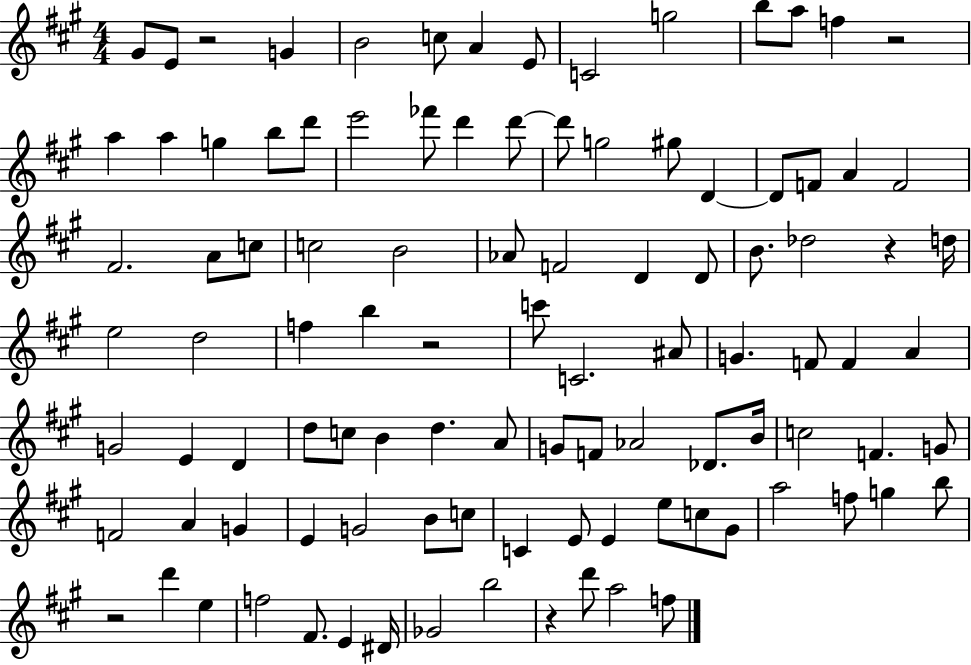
G#4/e E4/e R/h G4/q B4/h C5/e A4/q E4/e C4/h G5/h B5/e A5/e F5/q R/h A5/q A5/q G5/q B5/e D6/e E6/h Fb6/e D6/q D6/e D6/e G5/h G#5/e D4/q D4/e F4/e A4/q F4/h F#4/h. A4/e C5/e C5/h B4/h Ab4/e F4/h D4/q D4/e B4/e. Db5/h R/q D5/s E5/h D5/h F5/q B5/q R/h C6/e C4/h. A#4/e G4/q. F4/e F4/q A4/q G4/h E4/q D4/q D5/e C5/e B4/q D5/q. A4/e G4/e F4/e Ab4/h Db4/e. B4/s C5/h F4/q. G4/e F4/h A4/q G4/q E4/q G4/h B4/e C5/e C4/q E4/e E4/q E5/e C5/e G#4/e A5/h F5/e G5/q B5/e R/h D6/q E5/q F5/h F#4/e. E4/q D#4/s Gb4/h B5/h R/q D6/e A5/h F5/e